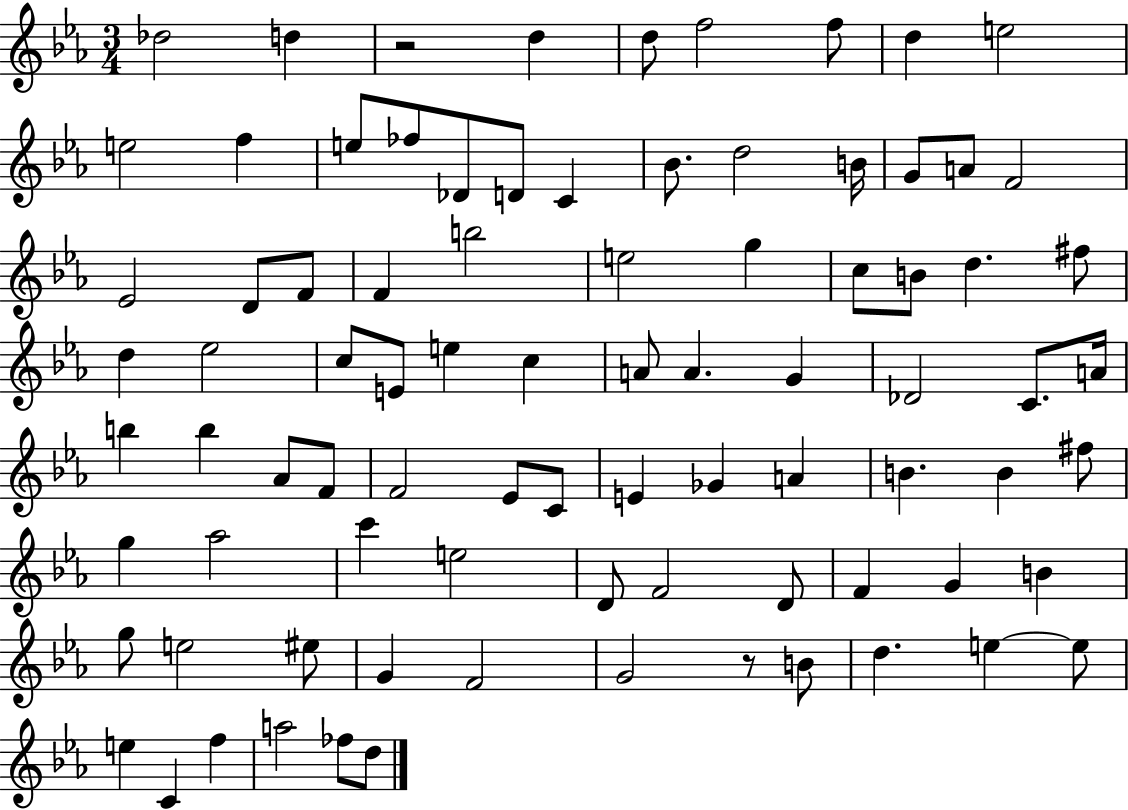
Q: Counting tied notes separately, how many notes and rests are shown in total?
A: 85